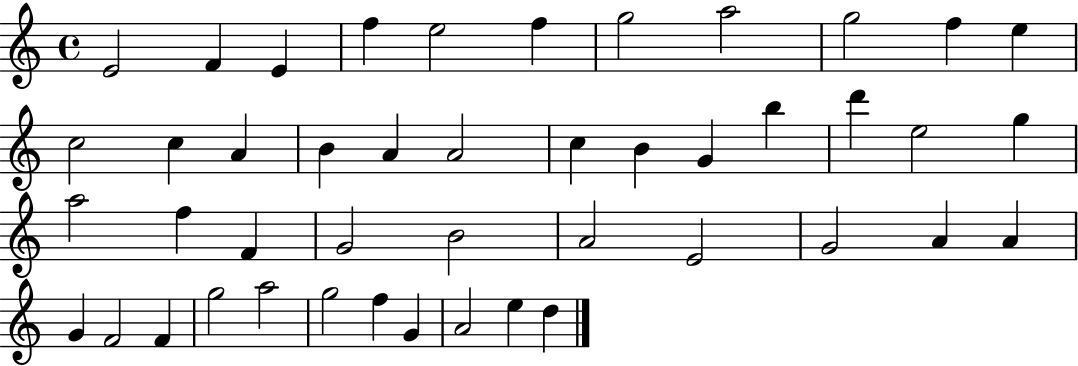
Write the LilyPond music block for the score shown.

{
  \clef treble
  \time 4/4
  \defaultTimeSignature
  \key c \major
  e'2 f'4 e'4 | f''4 e''2 f''4 | g''2 a''2 | g''2 f''4 e''4 | \break c''2 c''4 a'4 | b'4 a'4 a'2 | c''4 b'4 g'4 b''4 | d'''4 e''2 g''4 | \break a''2 f''4 f'4 | g'2 b'2 | a'2 e'2 | g'2 a'4 a'4 | \break g'4 f'2 f'4 | g''2 a''2 | g''2 f''4 g'4 | a'2 e''4 d''4 | \break \bar "|."
}